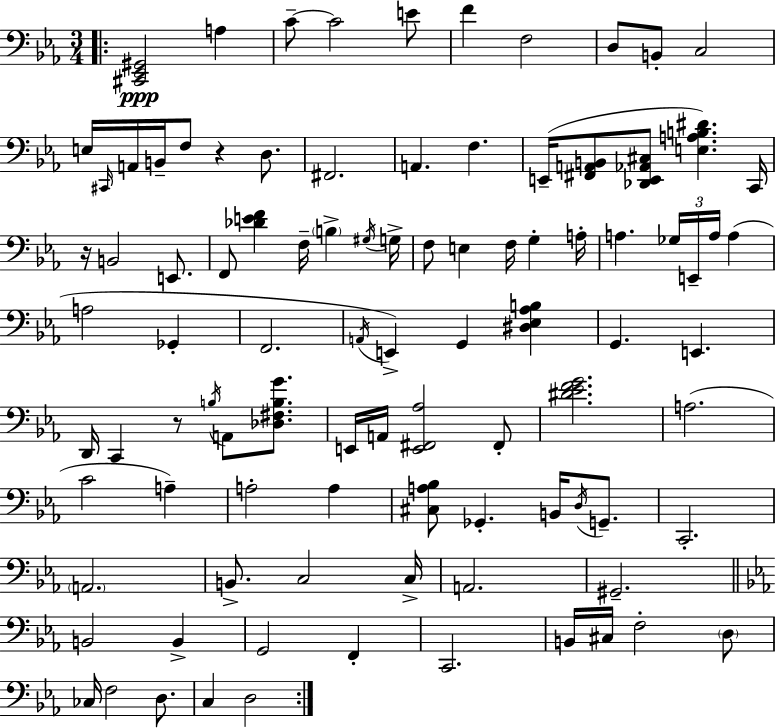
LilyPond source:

{
  \clef bass
  \numericTimeSignature
  \time 3/4
  \key c \minor
  \repeat volta 2 { \bar ".|:" <cis, ees, gis,>2\ppp a4 | c'8--~ c'2 e'8 | f'4 f2 | d8 b,8-. c2 | \break e16 \grace { cis,16 } a,16 b,16-- f8 r4 d8. | fis,2. | a,4. f4. | e,16--( <fis, a, b,>8 <des, e, aes, cis>8 <e a b dis'>4.) c,16 | \break r16 b,2 e,8. | f,8 <des' e' f'>4 f16-- \parenthesize b4-> \acciaccatura { gis16 } g16-> | f8 e4 f16 g4-. a16-. | a4. \tuplet 3/2 { ges16 e,16-- a16 } a4( | \break a2 ges,4-. | f,2. | \acciaccatura { a,16 } e,4->) g,4 <dis ees aes b>4 | g,4. e,4. | \break d,16 c,4 r8 \acciaccatura { b16 } a,8 <des fis b g'>8. | e,16 a,16 <e, fis, aes>2 fis,8-. | <dis' ees' f' g'>2. | a2.( | \break c'2 a4--) | a2-. a4 | <cis a bes>8 ges,4.-. b,16 \acciaccatura { d16 } g,8.-- | c,2.-. | \break \parenthesize a,2. | b,8.-> c2 c16-> | a,2. | gis,2.-- | \break \bar "||" \break \key c \minor b,2 b,4-> | g,2 f,4-. | c,2. | b,16 cis16 f2-. \parenthesize d8 | \break ces16 f2 d8. | c4 d2 | }
}